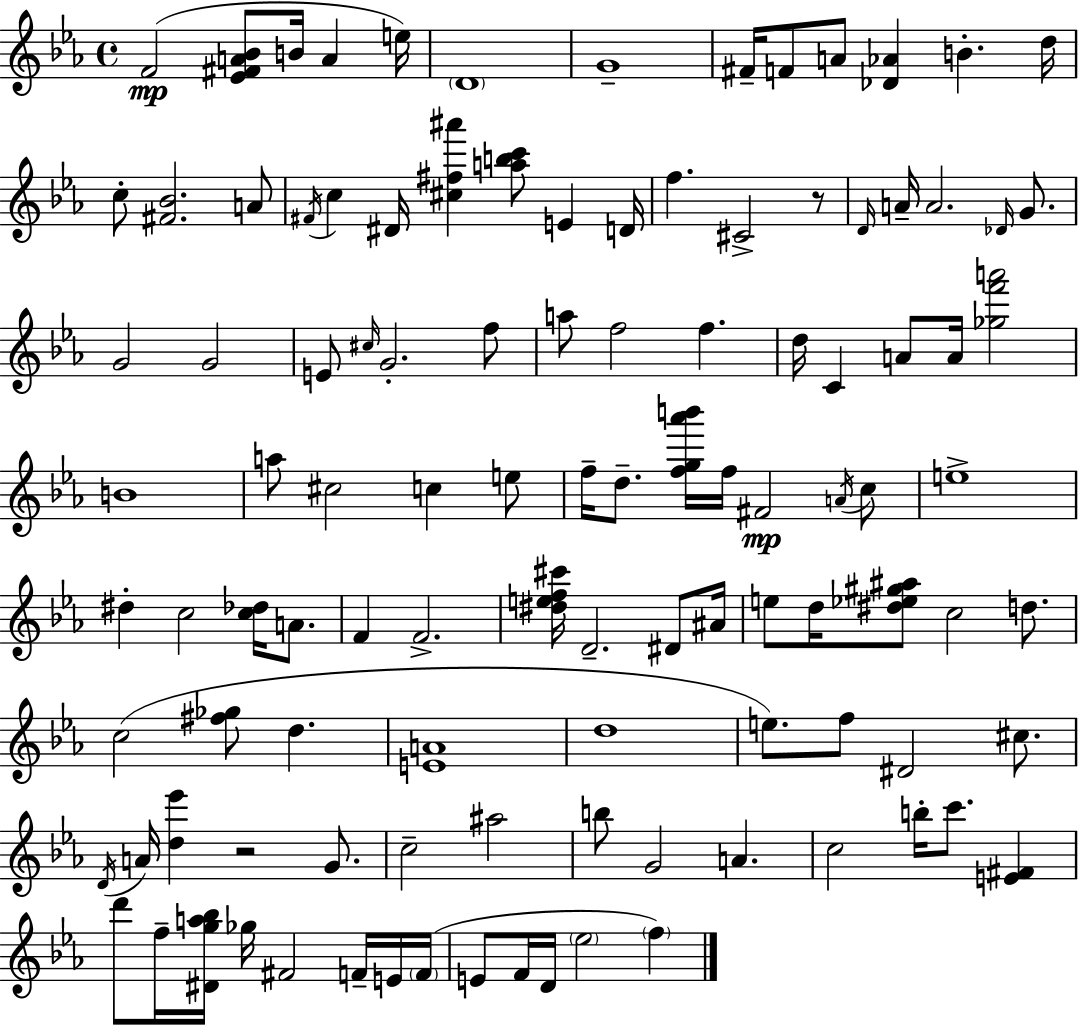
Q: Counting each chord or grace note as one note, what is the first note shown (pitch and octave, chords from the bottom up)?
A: F4